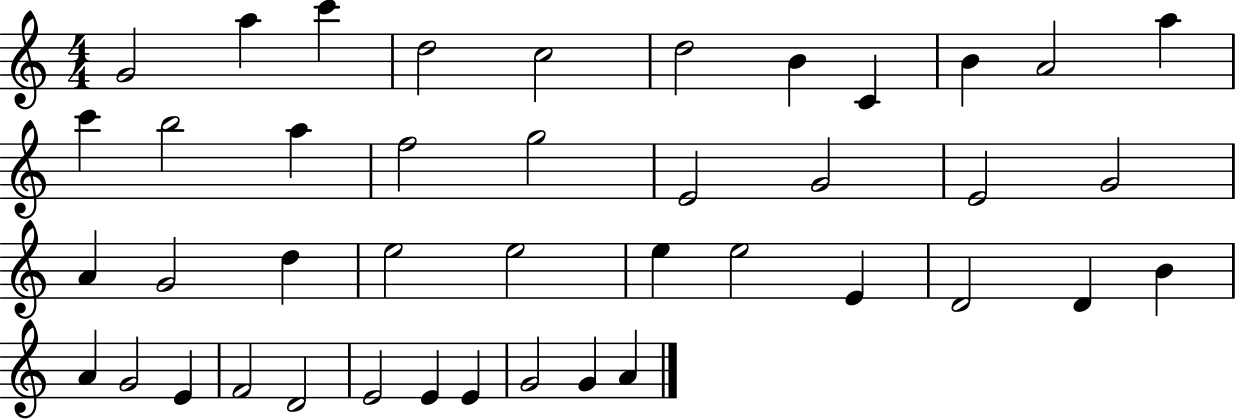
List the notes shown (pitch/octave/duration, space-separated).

G4/h A5/q C6/q D5/h C5/h D5/h B4/q C4/q B4/q A4/h A5/q C6/q B5/h A5/q F5/h G5/h E4/h G4/h E4/h G4/h A4/q G4/h D5/q E5/h E5/h E5/q E5/h E4/q D4/h D4/q B4/q A4/q G4/h E4/q F4/h D4/h E4/h E4/q E4/q G4/h G4/q A4/q